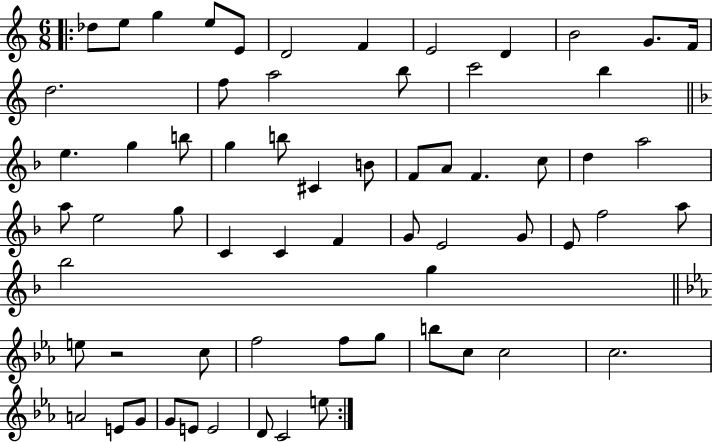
Db5/e E5/e G5/q E5/e E4/e D4/h F4/q E4/h D4/q B4/h G4/e. F4/s D5/h. F5/e A5/h B5/e C6/h B5/q E5/q. G5/q B5/e G5/q B5/e C#4/q B4/e F4/e A4/e F4/q. C5/e D5/q A5/h A5/e E5/h G5/e C4/q C4/q F4/q G4/e E4/h G4/e E4/e F5/h A5/e Bb5/h G5/q E5/e R/h C5/e F5/h F5/e G5/e B5/e C5/e C5/h C5/h. A4/h E4/e G4/e G4/e E4/e E4/h D4/e C4/h E5/e